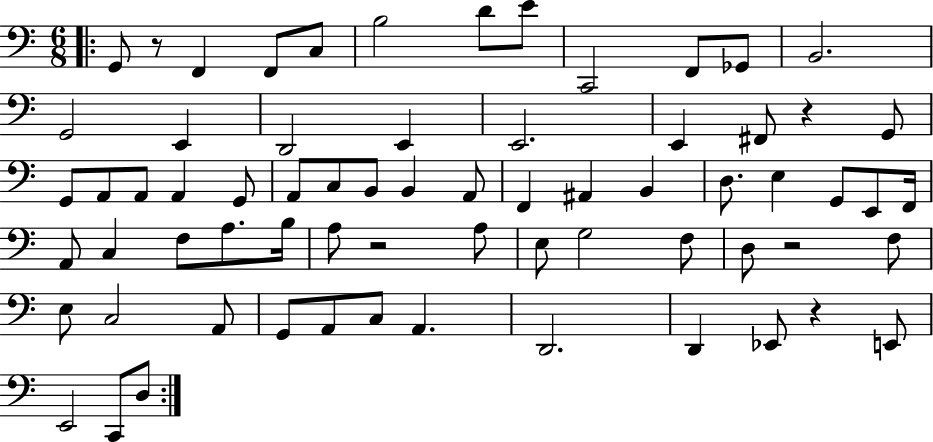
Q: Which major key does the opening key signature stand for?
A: C major